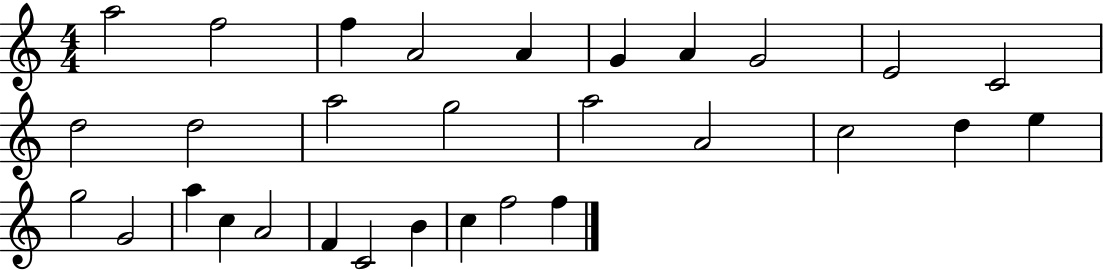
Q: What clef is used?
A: treble